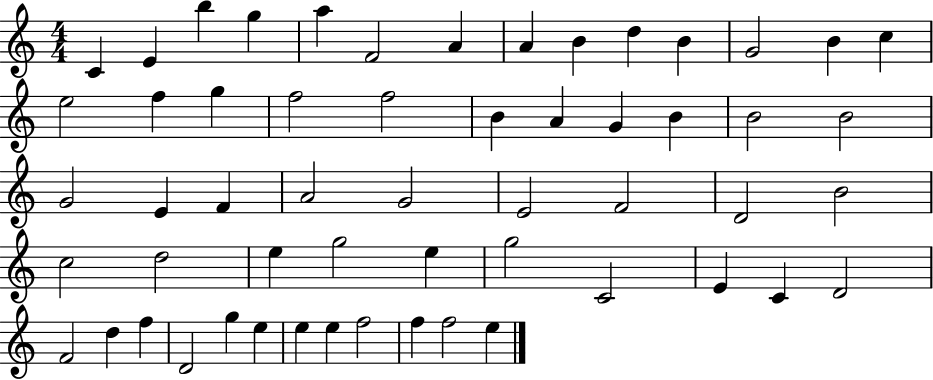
C4/q E4/q B5/q G5/q A5/q F4/h A4/q A4/q B4/q D5/q B4/q G4/h B4/q C5/q E5/h F5/q G5/q F5/h F5/h B4/q A4/q G4/q B4/q B4/h B4/h G4/h E4/q F4/q A4/h G4/h E4/h F4/h D4/h B4/h C5/h D5/h E5/q G5/h E5/q G5/h C4/h E4/q C4/q D4/h F4/h D5/q F5/q D4/h G5/q E5/q E5/q E5/q F5/h F5/q F5/h E5/q